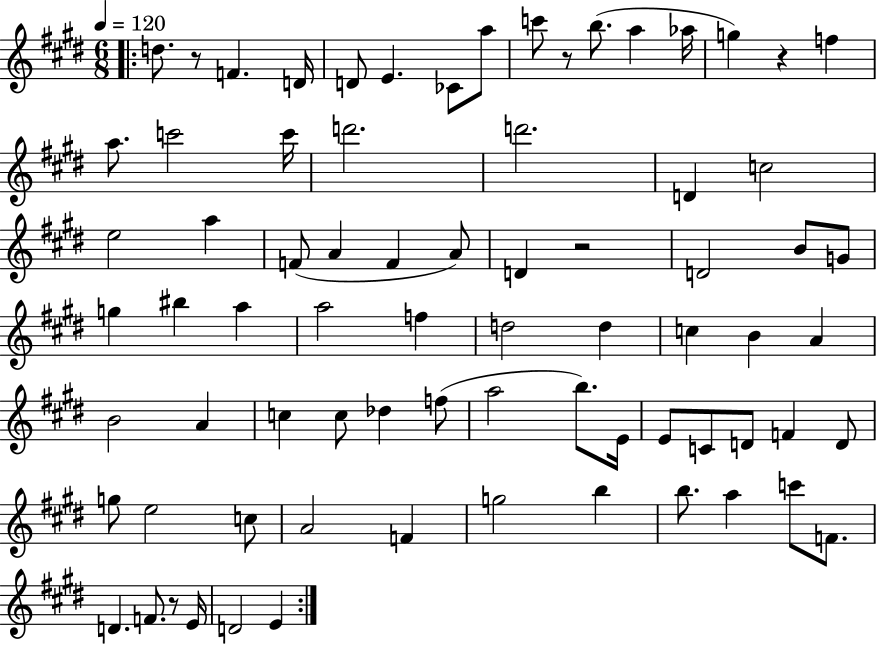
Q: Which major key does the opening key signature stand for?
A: E major